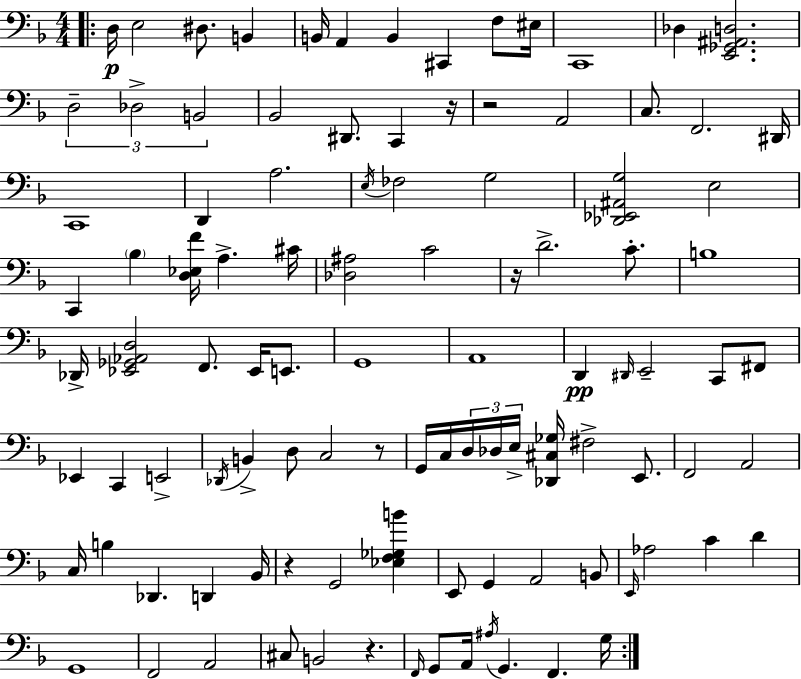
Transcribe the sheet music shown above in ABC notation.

X:1
T:
M:4/4
L:1/8
K:Dm clef=bass
|: !p!D,/2 E,4 ^D,3/2 =B,,2 | =B,,/2 A,,2 =B,,2 ^C,,2 F, ^E,/2 | C,,8 | _D,2 [E,,_G,,^A,,=D,]6 |
(3!tenuto!D,4 !accent!_D,4 =B,,4 | B,,4 ^D,,3/2 C,,2 z/2 | z4 A,,4 | C,3/2 F,,6 ^D,,/2 |
C,,8 | D,,2 A,6 | {/E,/2} _F,4 G,4 | [_D,,_E,,^A,,G,]4 =E,4 |
C,,2 B,2 [D,_E,F]/2 !accent!A,3 ^C/2 | [_D,^A,]4 C4 | z/2 !accent!D6 .C3/2 | =B,8 |
!accent!_D,,/2 [_E,,_G,,_A,,=D,]4 F,,3/2 _E,,/2 =E,,3/2 | G,,8 | A,,8 | !pp!D,,2 {^D,,/2} !tenuto!E,,4 C,, ^F,, |
_E,,2 C,,2 !accent!=E,,4 | {/_D,,/2} !accent!=B,,2 =D, C,4 z | G,,/2 C,/2 (3D,/2 _D,/2 !accent!E,/2 [_D,,^C,_G,]/2 !accent!^F,4 E,,3/2 | F,,4 A,,4 |
C,/2 =B,2 _D,,3 =D,,2 _B,,/2 | z2 G,,4 [_E,F,_G,=B]2 | E,, G,,2 A,,4 =B,, | {E,,/2} _A,4 C2 D2 |
G,,8 | F,,4 A,,4 | ^C, =B,,4 z3 | {F,,/2} G,, A,,/2 {/^A,/2} G,,3 F,,3 G,/2 :|